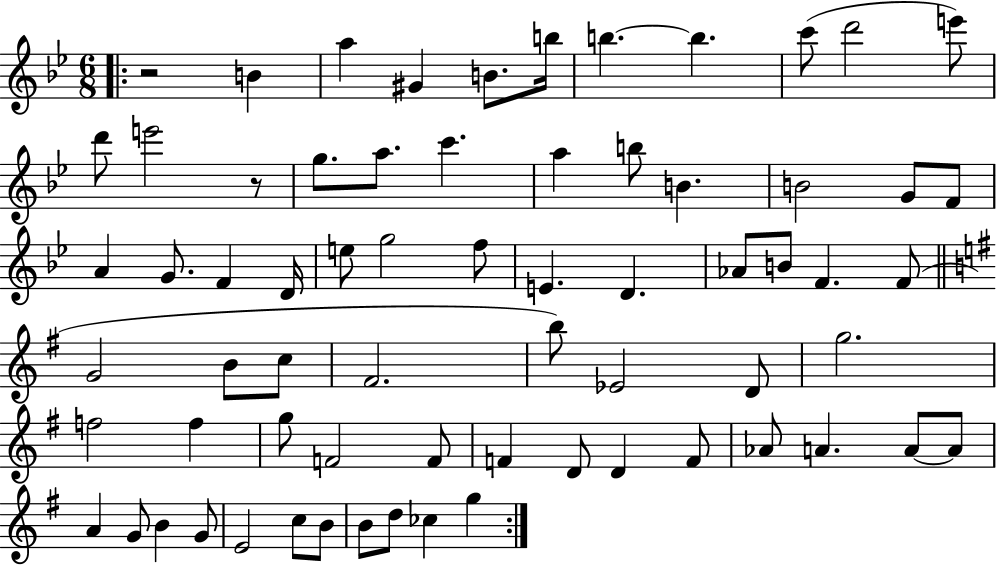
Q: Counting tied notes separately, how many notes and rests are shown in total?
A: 68